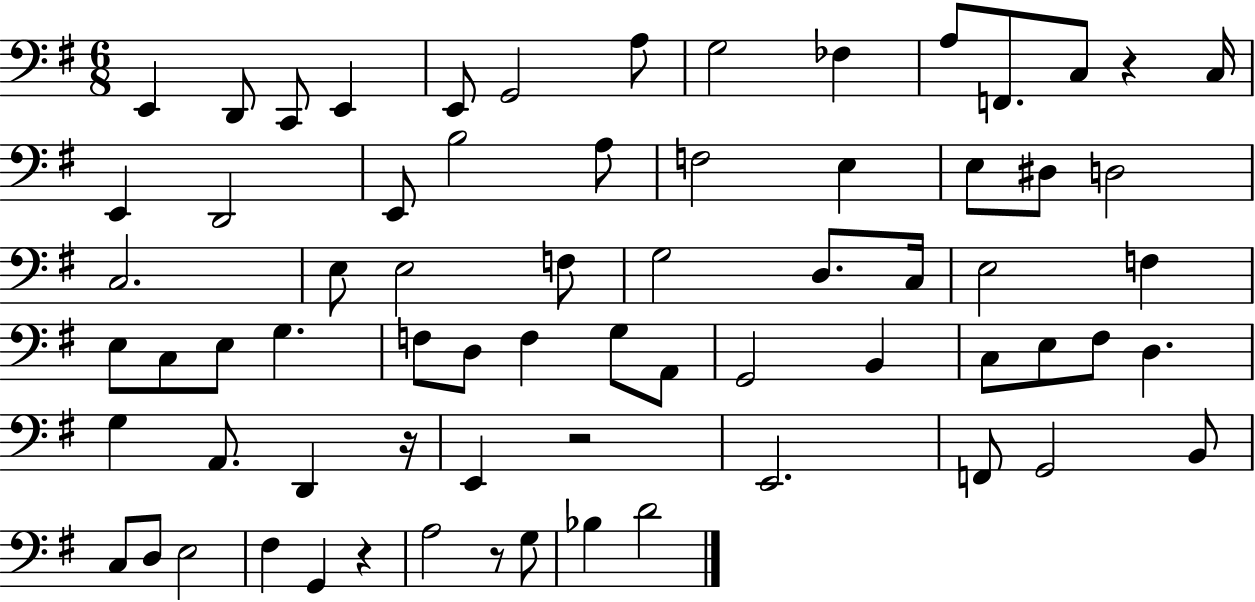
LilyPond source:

{
  \clef bass
  \numericTimeSignature
  \time 6/8
  \key g \major
  e,4 d,8 c,8 e,4 | e,8 g,2 a8 | g2 fes4 | a8 f,8. c8 r4 c16 | \break e,4 d,2 | e,8 b2 a8 | f2 e4 | e8 dis8 d2 | \break c2. | e8 e2 f8 | g2 d8. c16 | e2 f4 | \break e8 c8 e8 g4. | f8 d8 f4 g8 a,8 | g,2 b,4 | c8 e8 fis8 d4. | \break g4 a,8. d,4 r16 | e,4 r2 | e,2. | f,8 g,2 b,8 | \break c8 d8 e2 | fis4 g,4 r4 | a2 r8 g8 | bes4 d'2 | \break \bar "|."
}